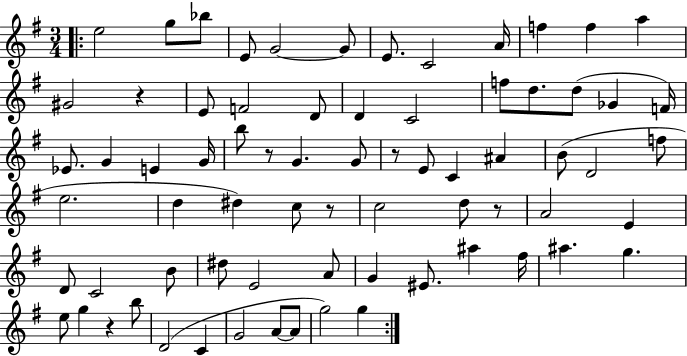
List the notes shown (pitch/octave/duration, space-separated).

E5/h G5/e Bb5/e E4/e G4/h G4/e E4/e. C4/h A4/s F5/q F5/q A5/q G#4/h R/q E4/e F4/h D4/e D4/q C4/h F5/e D5/e. D5/e Gb4/q F4/s Eb4/e. G4/q E4/q G4/s B5/e R/e G4/q. G4/e R/e E4/e C4/q A#4/q B4/e D4/h F5/e E5/h. D5/q D#5/q C5/e R/e C5/h D5/e R/e A4/h E4/q D4/e C4/h B4/e D#5/e E4/h A4/e G4/q E#4/e. A#5/q F#5/s A#5/q. G5/q. E5/e G5/q R/q B5/e D4/h C4/q G4/h A4/e A4/e G5/h G5/q